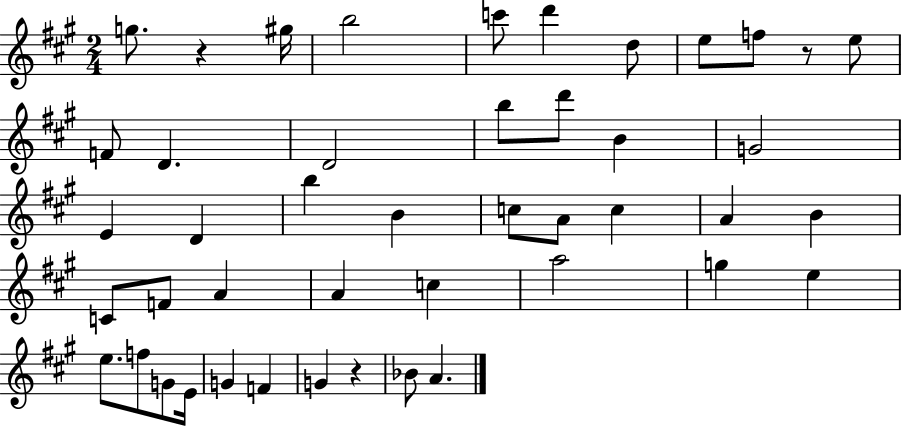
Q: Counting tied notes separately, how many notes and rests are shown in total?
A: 45